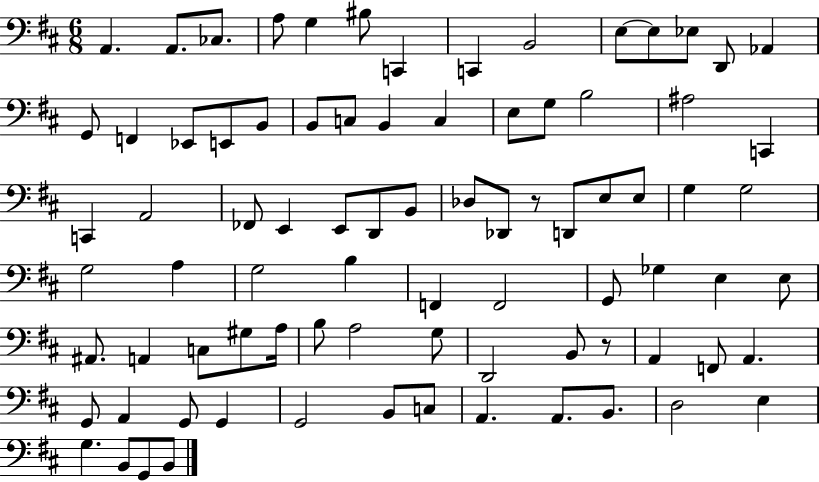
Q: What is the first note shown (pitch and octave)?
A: A2